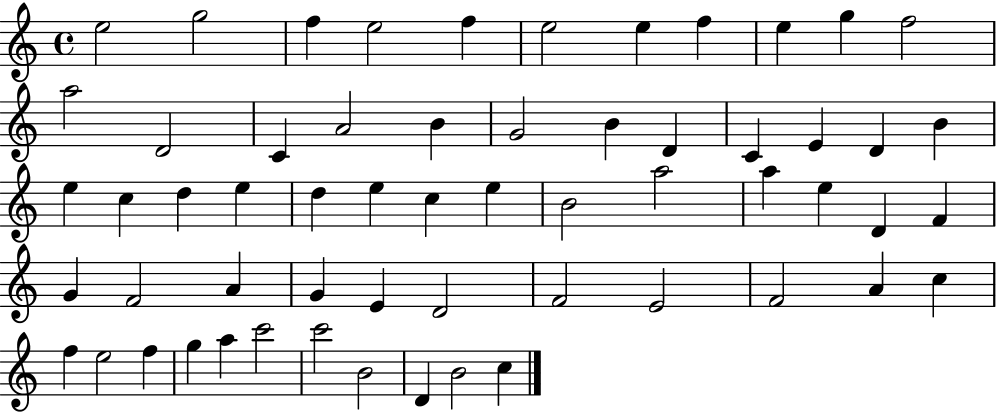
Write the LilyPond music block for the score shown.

{
  \clef treble
  \time 4/4
  \defaultTimeSignature
  \key c \major
  e''2 g''2 | f''4 e''2 f''4 | e''2 e''4 f''4 | e''4 g''4 f''2 | \break a''2 d'2 | c'4 a'2 b'4 | g'2 b'4 d'4 | c'4 e'4 d'4 b'4 | \break e''4 c''4 d''4 e''4 | d''4 e''4 c''4 e''4 | b'2 a''2 | a''4 e''4 d'4 f'4 | \break g'4 f'2 a'4 | g'4 e'4 d'2 | f'2 e'2 | f'2 a'4 c''4 | \break f''4 e''2 f''4 | g''4 a''4 c'''2 | c'''2 b'2 | d'4 b'2 c''4 | \break \bar "|."
}